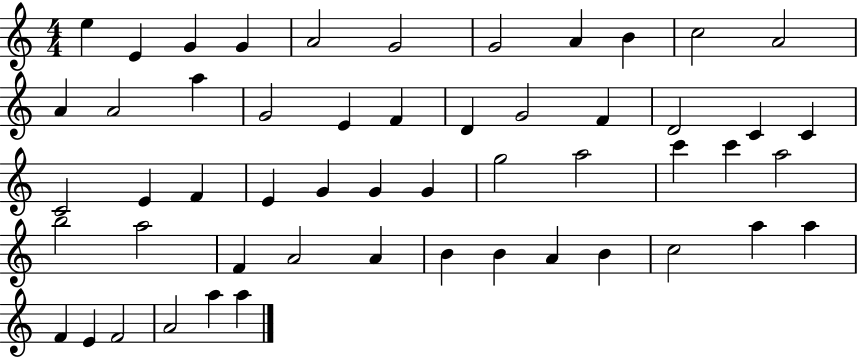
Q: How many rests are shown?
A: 0